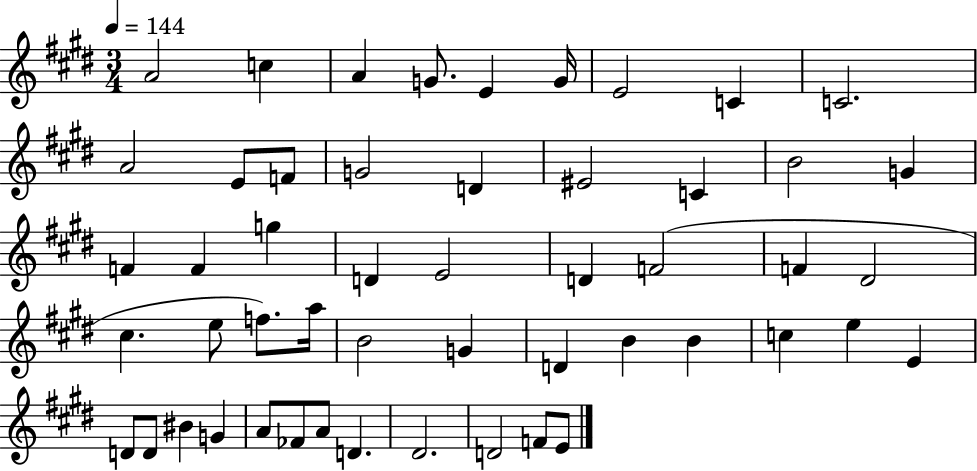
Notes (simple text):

A4/h C5/q A4/q G4/e. E4/q G4/s E4/h C4/q C4/h. A4/h E4/e F4/e G4/h D4/q E#4/h C4/q B4/h G4/q F4/q F4/q G5/q D4/q E4/h D4/q F4/h F4/q D#4/h C#5/q. E5/e F5/e. A5/s B4/h G4/q D4/q B4/q B4/q C5/q E5/q E4/q D4/e D4/e B#4/q G4/q A4/e Fb4/e A4/e D4/q. D#4/h. D4/h F4/e E4/e